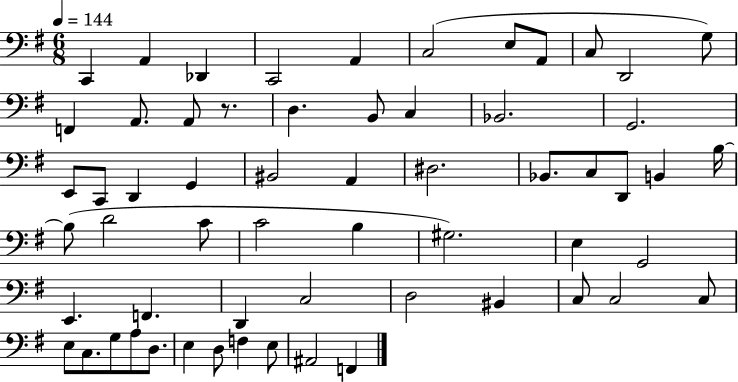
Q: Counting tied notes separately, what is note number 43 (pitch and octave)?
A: C3